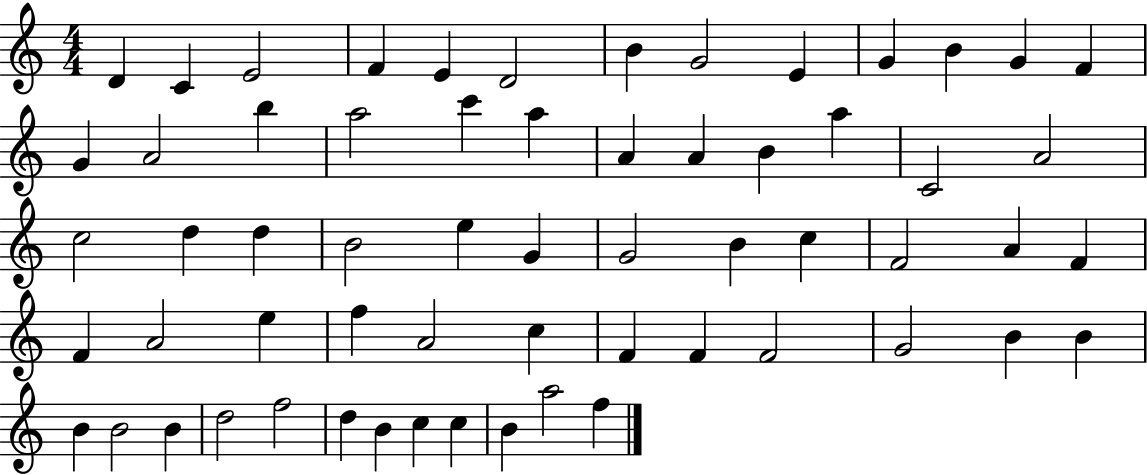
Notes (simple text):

D4/q C4/q E4/h F4/q E4/q D4/h B4/q G4/h E4/q G4/q B4/q G4/q F4/q G4/q A4/h B5/q A5/h C6/q A5/q A4/q A4/q B4/q A5/q C4/h A4/h C5/h D5/q D5/q B4/h E5/q G4/q G4/h B4/q C5/q F4/h A4/q F4/q F4/q A4/h E5/q F5/q A4/h C5/q F4/q F4/q F4/h G4/h B4/q B4/q B4/q B4/h B4/q D5/h F5/h D5/q B4/q C5/q C5/q B4/q A5/h F5/q